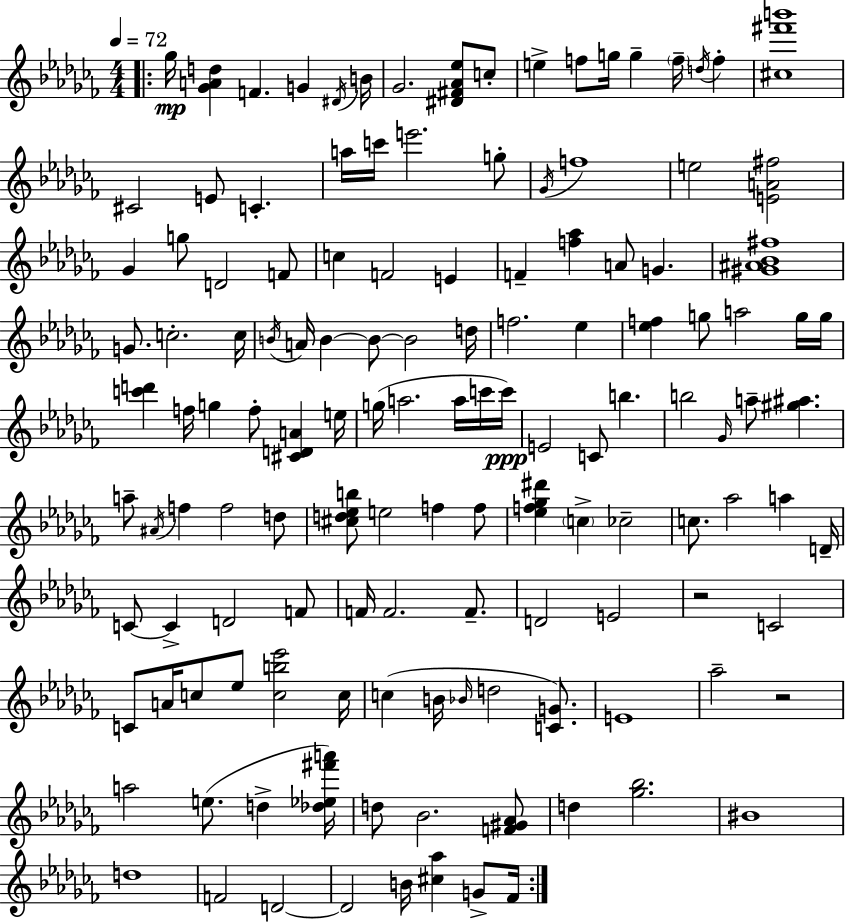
{
  \clef treble
  \numericTimeSignature
  \time 4/4
  \key aes \minor
  \tempo 4 = 72
  \repeat volta 2 { \bar ".|:" ges''16\mp <ges' a' d''>4 f'4. g'4 \acciaccatura { dis'16 } b'16 | ges'2. <dis' fis' aes' ees''>8 c''8-. | e''4-> f''8 g''16 g''4-- \parenthesize f''16-- \acciaccatura { d''16 } f''4-. | <cis'' fis''' b'''>1 | \break cis'2 e'8 c'4.-. | a''16 c'''16 e'''2. g''8-. | \acciaccatura { ges'16 } f''1 | e''2 <e' a' fis''>2 | \break ges'4 g''8 d'2 f'8 | c''4 f'2 e'4 | f'4-- <f'' aes''>4 a'8 g'4. | <gis' ais' bes' fis''>1 | \break g'8. c''2.-. c''16 | \acciaccatura { b'16 } a'16 b'4~ b'8~ b'2 d''16 | f''2. ees''4 | <ees'' f''>4 g''8 a''2 g''16 g''16 | \break <c''' d'''>4 f''16 g''4 f''8-. <cis' d' a'>4 e''16 | g''16( a''2. a''16 c'''16 c'''16\ppp) | e'2 c'8 b''4. | b''2 \grace { ges'16 } a''8-- <gis'' ais''>4. | \break a''8-- \acciaccatura { ais'16 } f''4 f''2 d''8 | <cis'' d'' ees'' b''>8 e''2 f''4 f''8 | <ees'' f'' ges'' dis'''>4 \parenthesize c''4-> ces''2-- | c''8. aes''2 a''4 d'16-- | \break c'8~ c'4-> d'2 f'8 | f'16 f'2. f'8.-- | d'2 e'2 | r2 c'2 | \break c'8 a'16 c''8 ees''8 <c'' b'' ees'''>2 c''16 | c''4( b'16 \grace { bes'16 } d''2 <c' g'>8.) | e'1 | aes''2-- r2 | \break a''2 e''8.( d''4-> <des'' ees'' fis''' a'''>16) | d''8 bes'2. <f' gis' aes'>8 | d''4 <ges'' bes''>2. | bis'1 | \break d''1 | f'2 d'2~ | d'2 b'16 <cis'' aes''>4 g'8-> fes'16 | }
}